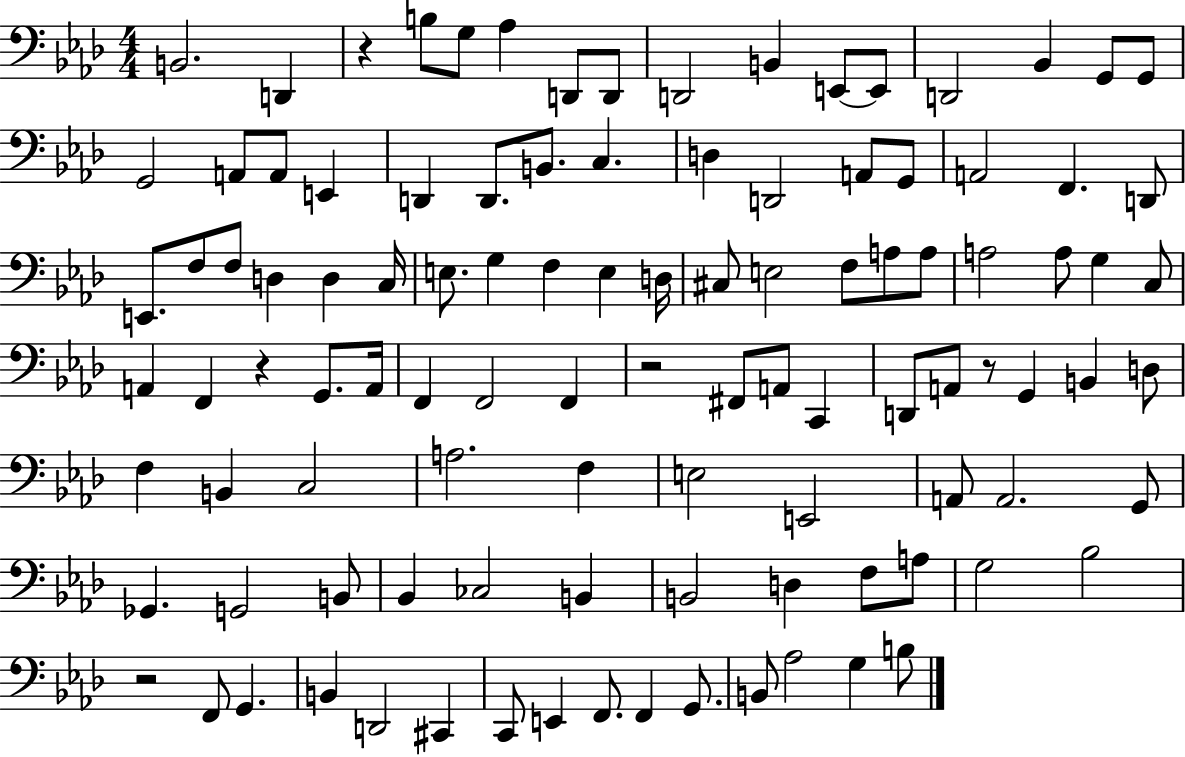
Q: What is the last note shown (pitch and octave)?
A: B3